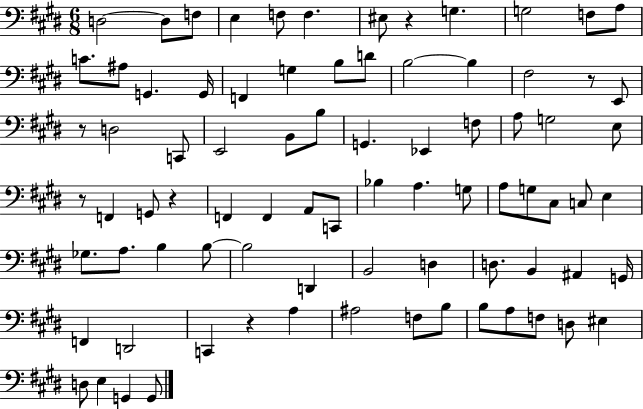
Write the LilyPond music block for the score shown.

{
  \clef bass
  \numericTimeSignature
  \time 6/8
  \key e \major
  d2~ d8 f8 | e4 f8 f4. | eis8 r4 g4. | g2 f8 a8 | \break c'8. ais8 g,4. g,16 | f,4 g4 b8 d'8 | b2~ b4 | fis2 r8 e,8 | \break r8 d2 c,8 | e,2 b,8 b8 | g,4. ees,4 f8 | a8 g2 e8 | \break r8 f,4 g,8 r4 | f,4 f,4 a,8 c,8 | bes4 a4. g8 | a8 g8 cis8 c8 e4 | \break ges8. a8. b4 b8~ | b2 d,4 | b,2 d4 | d8. b,4 ais,4 g,16 | \break f,4 d,2 | c,4 r4 a4 | ais2 f8 b8 | b8 a8 f8 d8 eis4 | \break d8 e4 g,4 g,8 | \bar "|."
}